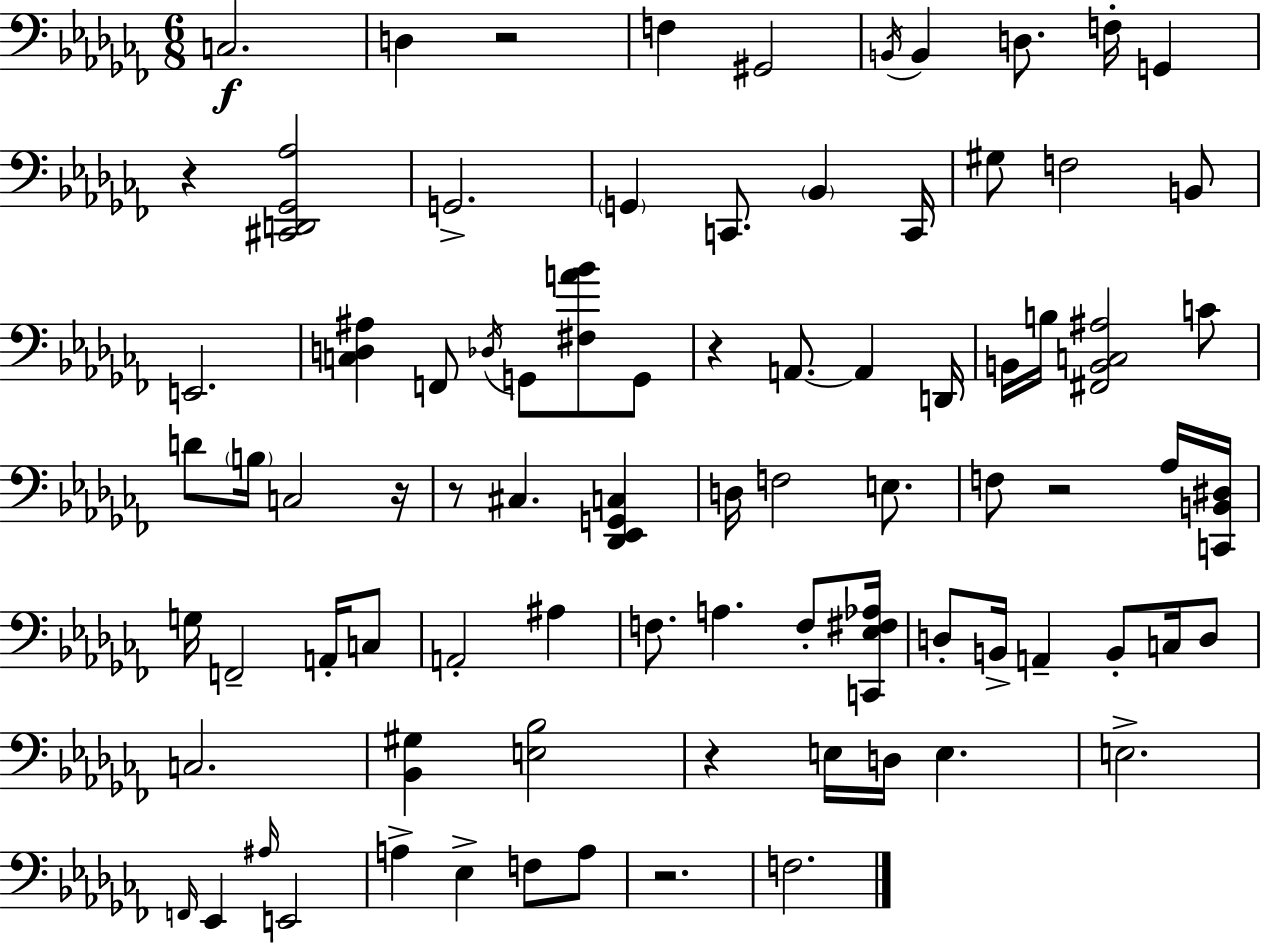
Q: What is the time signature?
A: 6/8